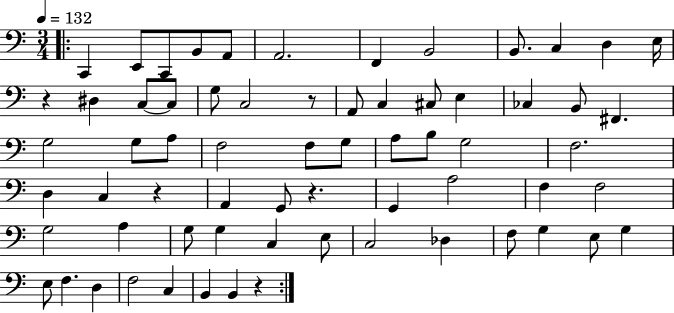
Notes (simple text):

C2/q E2/e C2/e B2/e A2/e A2/h. F2/q B2/h B2/e. C3/q D3/q E3/s R/q D#3/q C3/e C3/e G3/e C3/h R/e A2/e C3/q C#3/e E3/q Cb3/q B2/e F#2/q. G3/h G3/e A3/e F3/h F3/e G3/e A3/e B3/e G3/h F3/h. D3/q C3/q R/q A2/q G2/e R/q. G2/q A3/h F3/q F3/h G3/h A3/q G3/e G3/q C3/q E3/e C3/h Db3/q F3/e G3/q E3/e G3/q E3/e F3/q. D3/q F3/h C3/q B2/q B2/q R/q